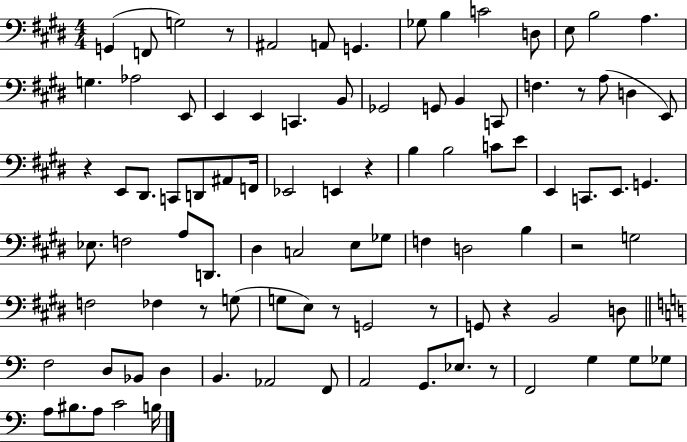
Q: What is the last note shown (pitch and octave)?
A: B3